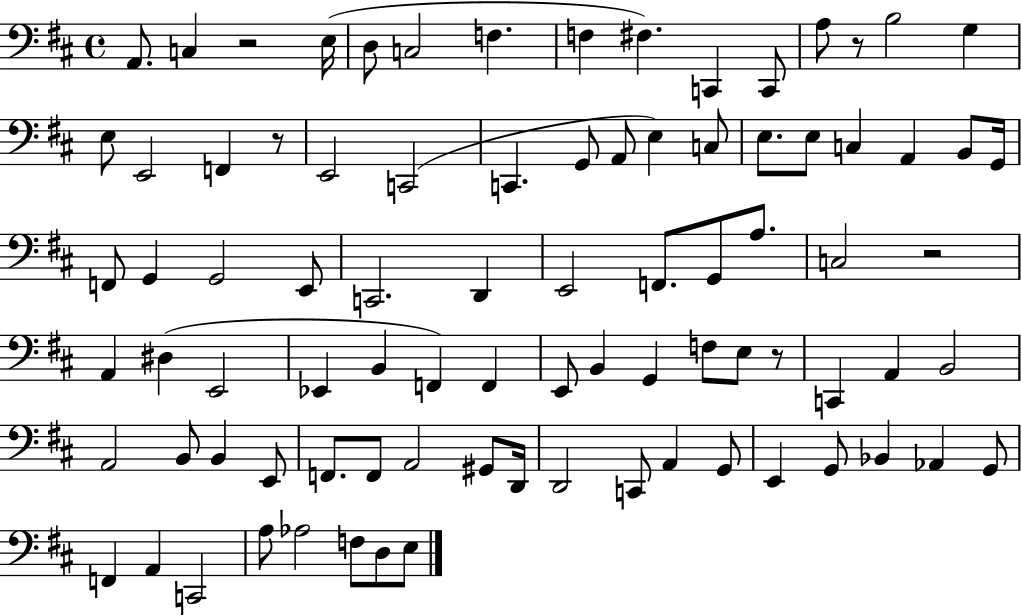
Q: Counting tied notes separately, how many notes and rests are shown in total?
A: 86